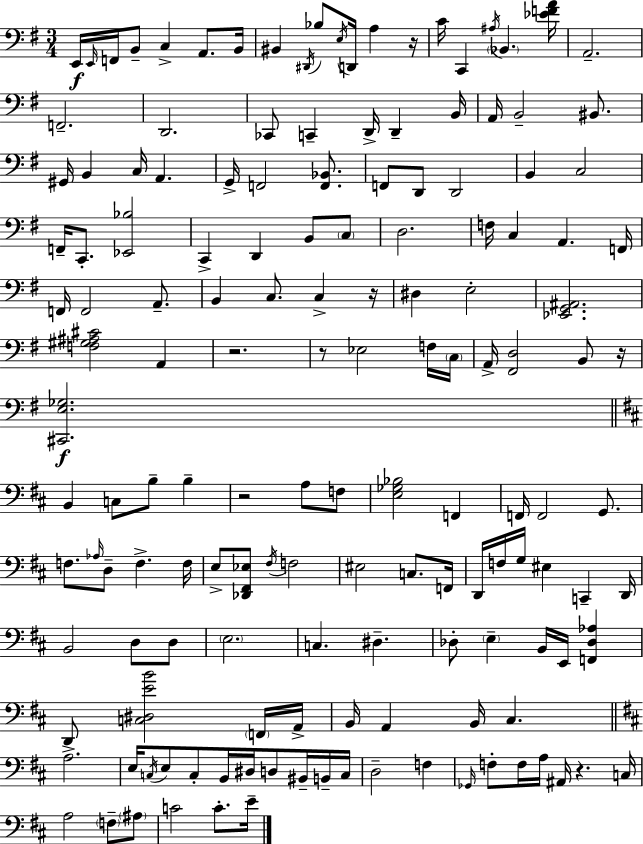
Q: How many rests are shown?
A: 7